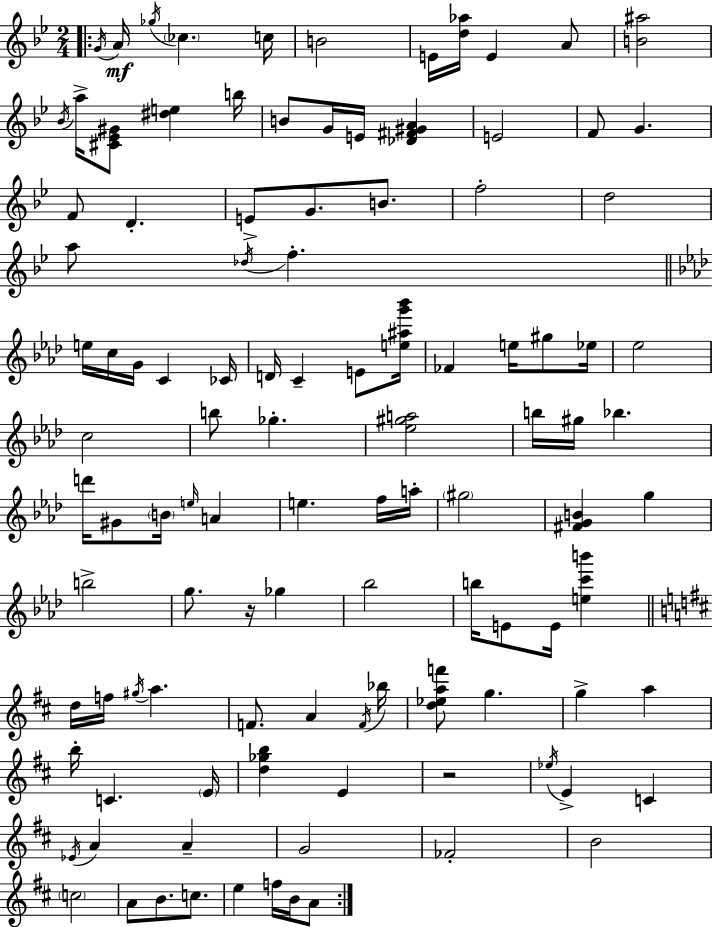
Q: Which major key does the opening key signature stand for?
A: Bb major